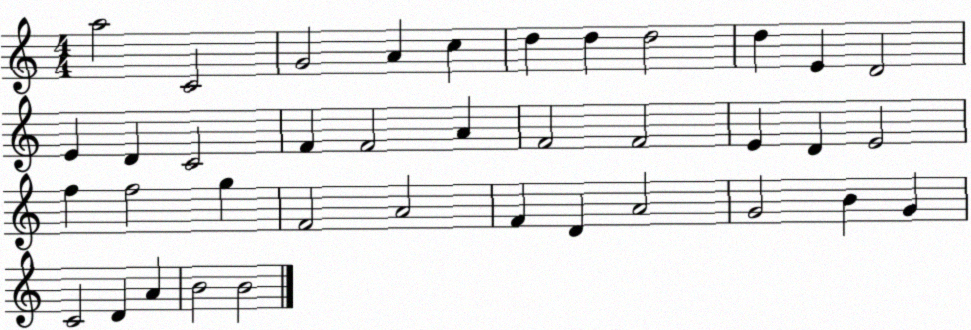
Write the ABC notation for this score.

X:1
T:
M:4/4
L:1/8
K:C
a4 C4 | G4 A2 c2 | d2 d2 d4 | d2 E2 D4 |
E2 D2 C4 | F2 F4 A2 | F4 F4 | E2 D2 E4 |
f2 f4 g2 | F4 A4 | F2 D2 A4 | G4 B2 G2 |
C4 D2 A2 | B4 B4 |]